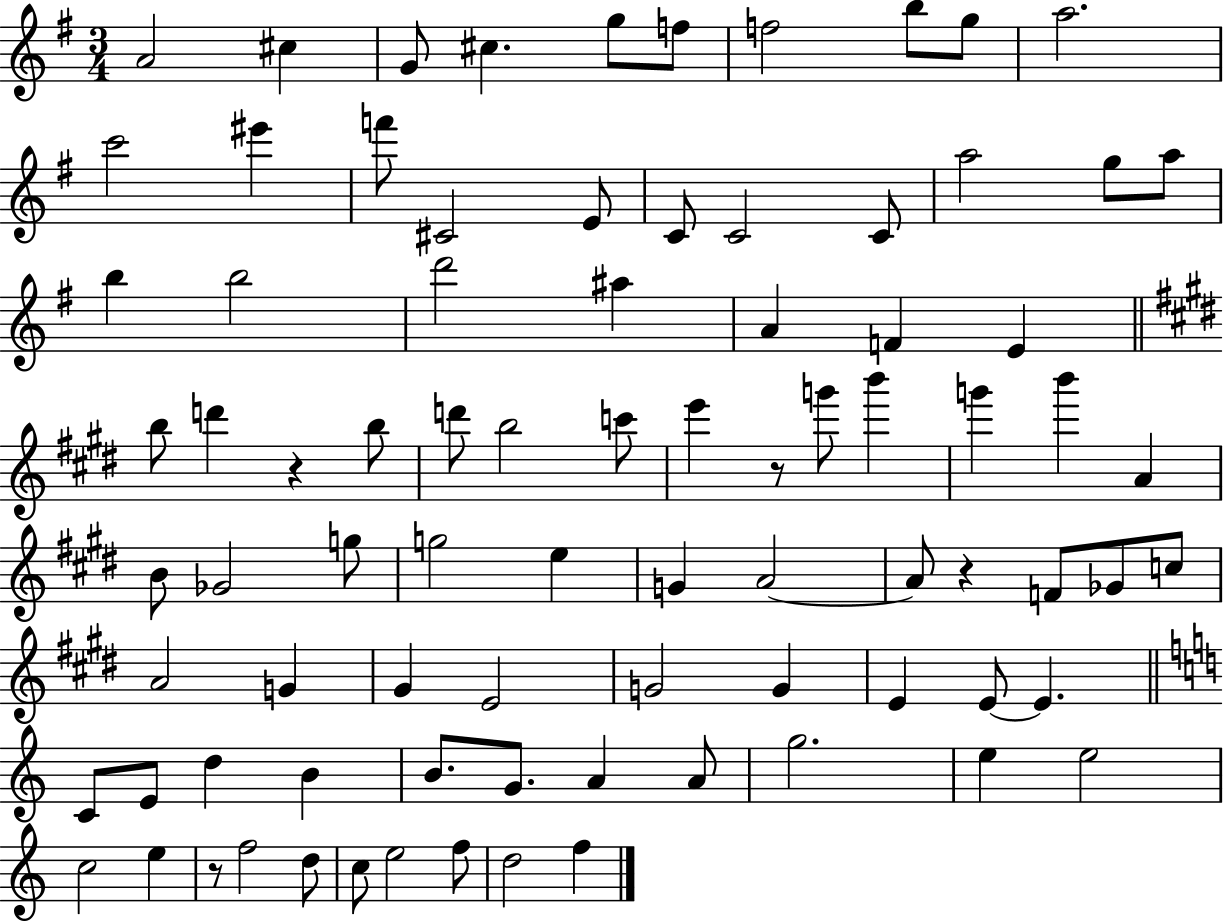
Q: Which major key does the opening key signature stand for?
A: G major